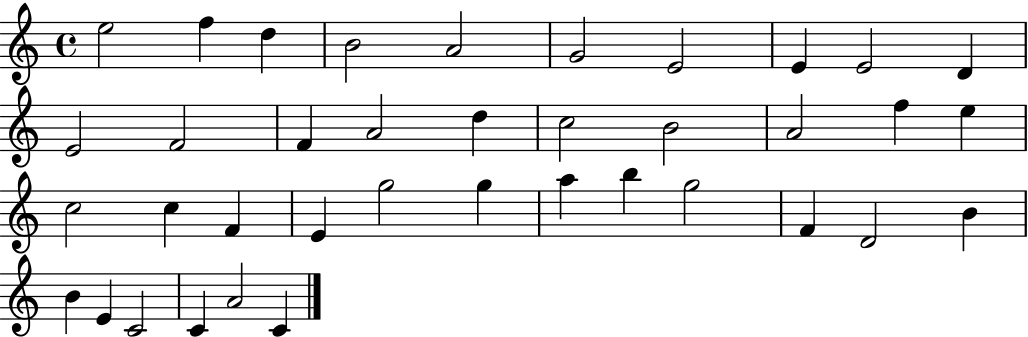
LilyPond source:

{
  \clef treble
  \time 4/4
  \defaultTimeSignature
  \key c \major
  e''2 f''4 d''4 | b'2 a'2 | g'2 e'2 | e'4 e'2 d'4 | \break e'2 f'2 | f'4 a'2 d''4 | c''2 b'2 | a'2 f''4 e''4 | \break c''2 c''4 f'4 | e'4 g''2 g''4 | a''4 b''4 g''2 | f'4 d'2 b'4 | \break b'4 e'4 c'2 | c'4 a'2 c'4 | \bar "|."
}